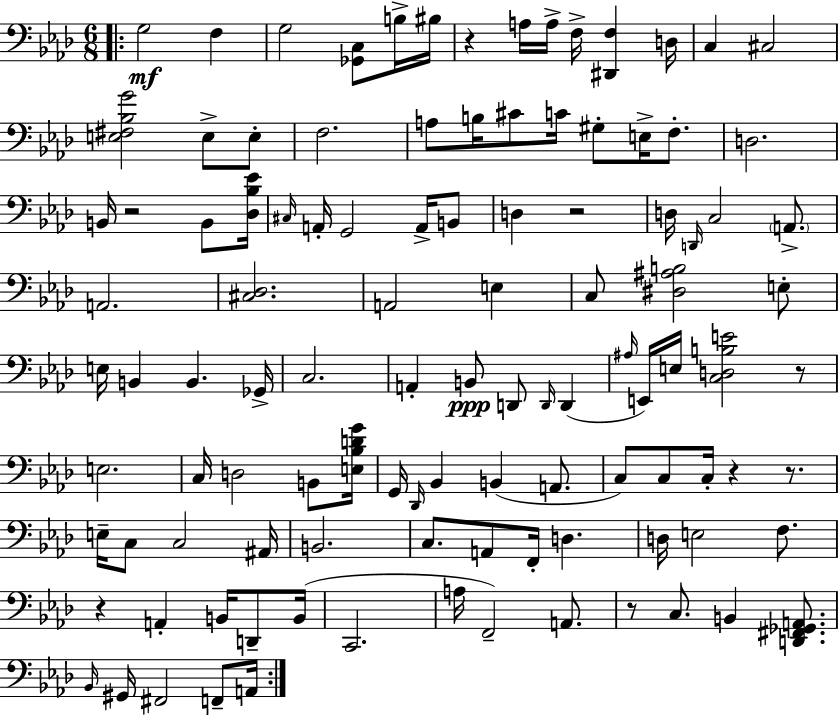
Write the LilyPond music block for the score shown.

{
  \clef bass
  \numericTimeSignature
  \time 6/8
  \key f \minor
  \repeat volta 2 { \bar ".|:" g2\mf f4 | g2 <ges, c>8 b16-> bis16 | r4 a16 a16-> f16-> <dis, f>4 d16 | c4 cis2 | \break <e fis bes g'>2 e8-> e8-. | f2. | a8 b16 cis'8 c'16 gis8-. e16-> f8.-. | d2. | \break b,16 r2 b,8 <des bes ees'>16 | \grace { cis16 } a,16-. g,2 a,16-> b,8 | d4 r2 | d16 \grace { d,16 } c2 \parenthesize a,8.-> | \break a,2. | <cis des>2. | a,2 e4 | c8 <dis ais b>2 e8-. | \break e16 b,4 b,4. ges,16-> | c2. | a,4-. b,8\ppp d,8 \grace { d,16 }( d,4 | \grace { ais16 }) e,16 e16 <c d b e'>2 r8 | \break e2. | c16 d2 b,8 <e bes d' g'>16 | g,16 \grace { des,16 } bes,4 b,4( a,8. | c8) c8 c16-. r4 r8. | \break e16-- c8 c2 ais,16 | b,2. | c8. a,8 f,16-. d4. | d16 e2 f8. | \break r4 a,4-. b,16 d,8-- b,16( | c,2. | a16 f,2--) a,8. | r8 c8. b,4 <d, fis, ges, a,>8. | \break \grace { bes,16 } gis,16 fis,2 f,8-- a,16 | }
}